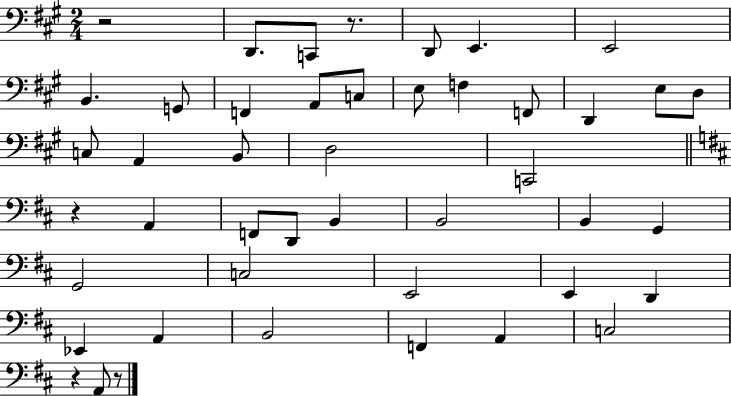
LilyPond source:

{
  \clef bass
  \numericTimeSignature
  \time 2/4
  \key a \major
  r2 | d,8. c,8 r8. | d,8 e,4. | e,2 | \break b,4. g,8 | f,4 a,8 c8 | e8 f4 f,8 | d,4 e8 d8 | \break c8 a,4 b,8 | d2 | c,2 | \bar "||" \break \key b \minor r4 a,4 | f,8 d,8 b,4 | b,2 | b,4 g,4 | \break g,2 | c2 | e,2 | e,4 d,4 | \break ees,4 a,4 | b,2 | f,4 a,4 | c2 | \break r4 a,8 r8 | \bar "|."
}